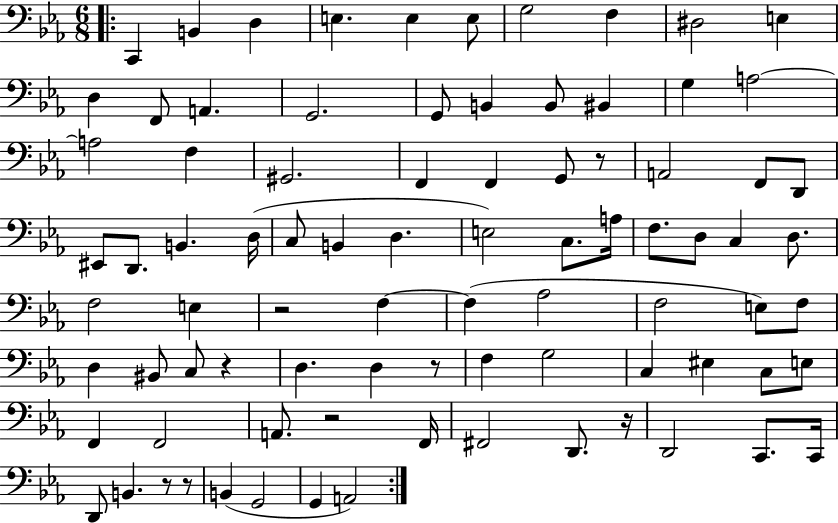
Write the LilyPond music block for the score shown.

{
  \clef bass
  \numericTimeSignature
  \time 6/8
  \key ees \major
  \repeat volta 2 { \bar ".|:" c,4 b,4 d4 | e4. e4 e8 | g2 f4 | dis2 e4 | \break d4 f,8 a,4. | g,2. | g,8 b,4 b,8 bis,4 | g4 a2~ | \break a2 f4 | gis,2. | f,4 f,4 g,8 r8 | a,2 f,8 d,8 | \break eis,8 d,8. b,4. d16( | c8 b,4 d4. | e2) c8. a16 | f8. d8 c4 d8. | \break f2 e4 | r2 f4~ | f4( aes2 | f2 e8) f8 | \break d4 bis,8 c8 r4 | d4. d4 r8 | f4 g2 | c4 eis4 c8 e8 | \break f,4 f,2 | a,8. r2 f,16 | fis,2 d,8. r16 | d,2 c,8. c,16 | \break d,8 b,4. r8 r8 | b,4( g,2 | g,4 a,2) | }
}